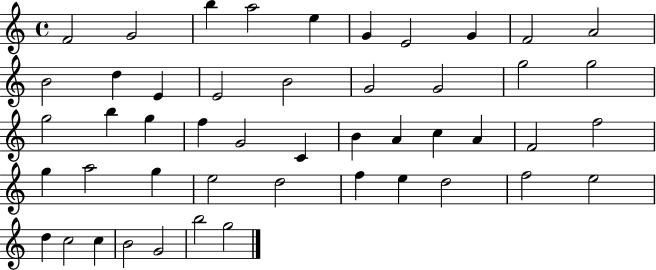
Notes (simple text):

F4/h G4/h B5/q A5/h E5/q G4/q E4/h G4/q F4/h A4/h B4/h D5/q E4/q E4/h B4/h G4/h G4/h G5/h G5/h G5/h B5/q G5/q F5/q G4/h C4/q B4/q A4/q C5/q A4/q F4/h F5/h G5/q A5/h G5/q E5/h D5/h F5/q E5/q D5/h F5/h E5/h D5/q C5/h C5/q B4/h G4/h B5/h G5/h